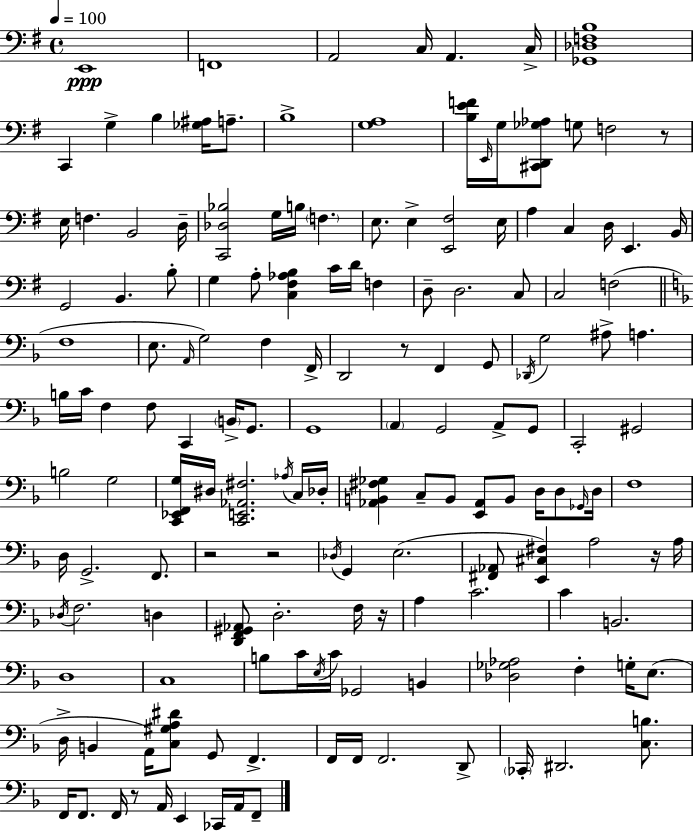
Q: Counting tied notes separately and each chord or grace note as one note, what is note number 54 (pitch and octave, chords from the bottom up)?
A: A2